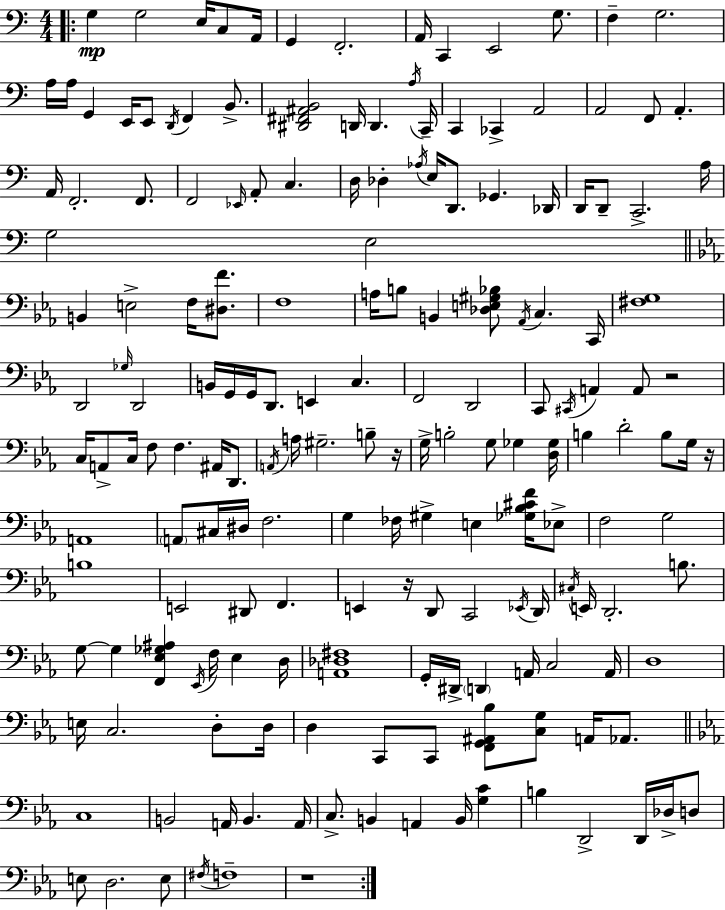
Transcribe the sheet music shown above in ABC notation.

X:1
T:
M:4/4
L:1/8
K:C clef=bass
|: !mp!G,2 G,4 E,/2 C, A,,/2 | G,,2 .F,,6 | A,,/2 C,,2 E,,4 G,3/2 | !tenuto!F,2 G,6 |
A,/2 A,/2 G,,2 E,,/2 E,, {/D,,/2} F,,2 !accent!B,,3/2 | [^D,,^F,,^A,,B,,]4 =D,,/2 =D,,3 {/=A,/2} !tenuto!C,,/2 | C,,2 !accent!_C,,2 A,,4 | A,,4 F,, .A,,3 |
A,,/2 .F,,6 F,,3/2 | F,,4 {_E,,/2} .A,, C,3 | D,/2 ._D,2 {/_A,/2} E,/2 =D,,3/2 _G,,3 _D,,/2 | D,,/2 !tenuto!D,, !accent!C,,6 A,/2 |
G,4 E,4 ||
K:Eb clef=bass
=B,,2 !accent!=E,4 F,/2 [^D,F]3/2 | F,8 | =A,/2 =B, =B,,2 [_D,=E,^G,_B,] {/_A,,/2} C,3 C,,/2 | [^F,G,]8 |
D,,4 {_G,/2} D,,4 | =B,,/2 G,,/2 G,,/2 D,,3/2 =E,,2 C,3 | F,,4 D,,4 | C,, {/^C,,/2} =A,,2 =A,, z4 |
C,/2 !accent!=A,, C,/2 F, F,3 ^A,,/2 D,,3/2 | {/=A,,/2} =A,/2 !tenuto!^G,6 !tenuto!=B, z/2 | !accent!G,/2 .=B,4 G, _G,2 [D,_G,]/2 | =B,2 .D4 =B, G,/2 z/2 |
=A,,8 | =A,, ^C,/2 ^D,/2 F,6 | G,2 _F,/2 !accent!^G,2 =E,2 [_G,B,^C=F]/2 !accent!_E, | F,4 G,4 |
=B,8 | =E,,4 ^D,, F,,3 | =E,,2 z/2 D,, C,,4 {/_E,,/2} D,,/2 | {/^C,/2} =E,,/2 .D,,6 =B,3/2 |
G,- G,2 [F,,E,_G,^A,]2 {/E,,/2} F,/2 E,2 D,/2 | [=A,,_D,^F,]8 | .G,,/2 !accent!^D,,/2 =D,,2 =A,,/2 C,4 =A,,/2 | D,8 |
=E,/2 C,6 .D, D,/2 | D,2 C,, C,, [F,,G,,^A,,B,] [C,G,] =A,,/2 _A,,3/2 ||
K:Eb clef=bass
C,8 | =B,,4 =A,,/2 =B,,3 =A,,/2 | !accent!C,3/2 =B,,2 =A,,2 =B,,/2 [G,C]2 | =B,2 !accent!D,,4 D,,/2 !accent!_D,/2 =D, |
=E, D,6 =E, | {/^F,/2} !tenuto!=F,8 | z8 :|